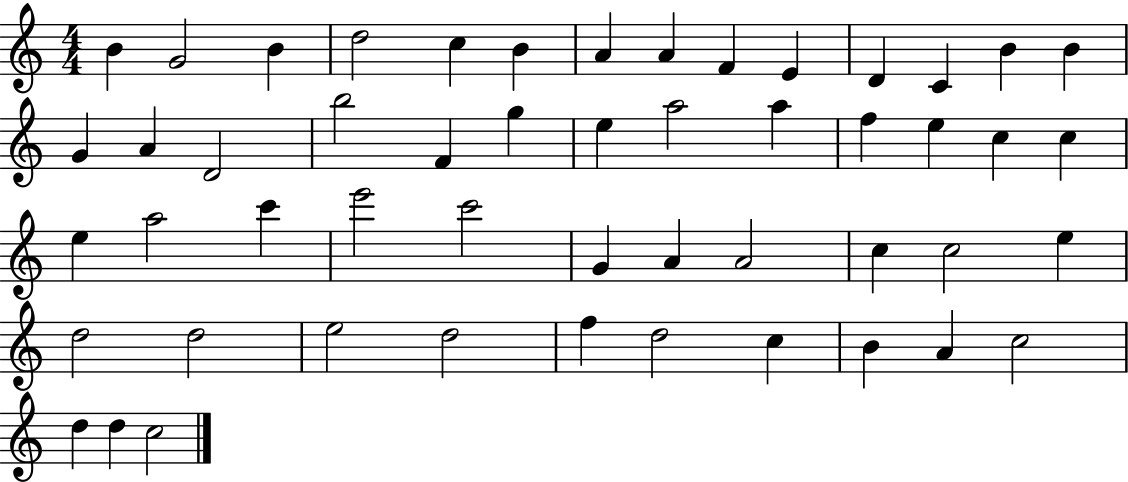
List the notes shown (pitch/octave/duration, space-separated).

B4/q G4/h B4/q D5/h C5/q B4/q A4/q A4/q F4/q E4/q D4/q C4/q B4/q B4/q G4/q A4/q D4/h B5/h F4/q G5/q E5/q A5/h A5/q F5/q E5/q C5/q C5/q E5/q A5/h C6/q E6/h C6/h G4/q A4/q A4/h C5/q C5/h E5/q D5/h D5/h E5/h D5/h F5/q D5/h C5/q B4/q A4/q C5/h D5/q D5/q C5/h